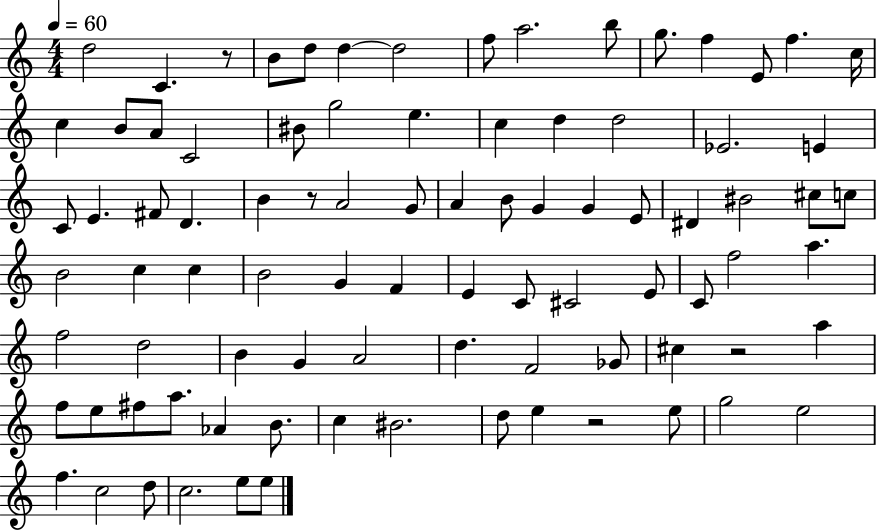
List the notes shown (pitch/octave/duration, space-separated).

D5/h C4/q. R/e B4/e D5/e D5/q D5/h F5/e A5/h. B5/e G5/e. F5/q E4/e F5/q. C5/s C5/q B4/e A4/e C4/h B#4/e G5/h E5/q. C5/q D5/q D5/h Eb4/h. E4/q C4/e E4/q. F#4/e D4/q. B4/q R/e A4/h G4/e A4/q B4/e G4/q G4/q E4/e D#4/q B#4/h C#5/e C5/e B4/h C5/q C5/q B4/h G4/q F4/q E4/q C4/e C#4/h E4/e C4/e F5/h A5/q. F5/h D5/h B4/q G4/q A4/h D5/q. F4/h Gb4/e C#5/q R/h A5/q F5/e E5/e F#5/e A5/e. Ab4/q B4/e. C5/q B#4/h. D5/e E5/q R/h E5/e G5/h E5/h F5/q. C5/h D5/e C5/h. E5/e E5/e